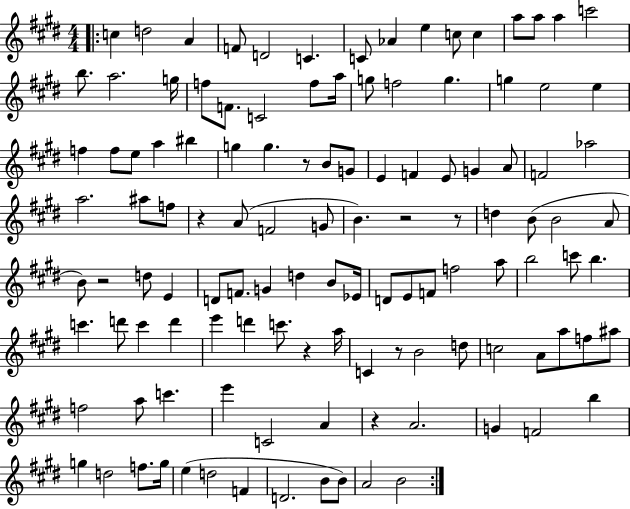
C5/q D5/h A4/q F4/e D4/h C4/q. C4/e Ab4/q E5/q C5/e C5/q A5/e A5/e A5/q C6/h B5/e. A5/h. G5/s F5/e F4/e. C4/h F5/e A5/s G5/e F5/h G5/q. G5/q E5/h E5/q F5/q F5/e E5/e A5/q B#5/q G5/q G5/q. R/e B4/e G4/e E4/q F4/q E4/e G4/q A4/e F4/h Ab5/h A5/h. A#5/e F5/e R/q A4/e F4/h G4/e B4/q. R/h R/e D5/q B4/e B4/h A4/e B4/e R/h D5/e E4/q D4/e F4/e. G4/q D5/q B4/e Eb4/s D4/e E4/e F4/e F5/h A5/e B5/h C6/e B5/q. C6/q. D6/e C6/q D6/q E6/q D6/q C6/e. R/q A5/s C4/q R/e B4/h D5/e C5/h A4/e A5/e F5/e A#5/e F5/h A5/e C6/q. E6/q C4/h A4/q R/q A4/h. G4/q F4/h B5/q G5/q D5/h F5/e. G5/s E5/q D5/h F4/q D4/h. B4/e B4/e A4/h B4/h